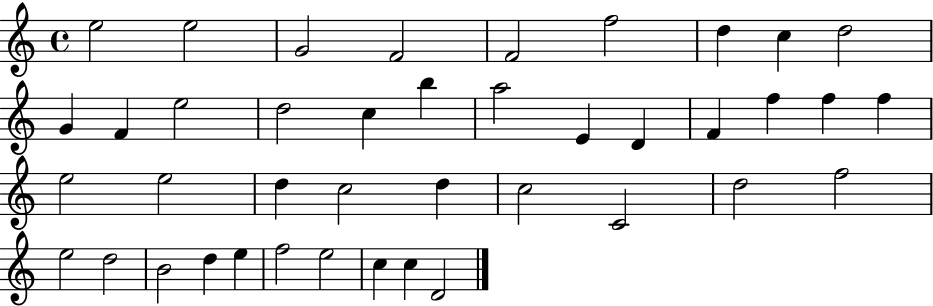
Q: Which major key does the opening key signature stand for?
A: C major